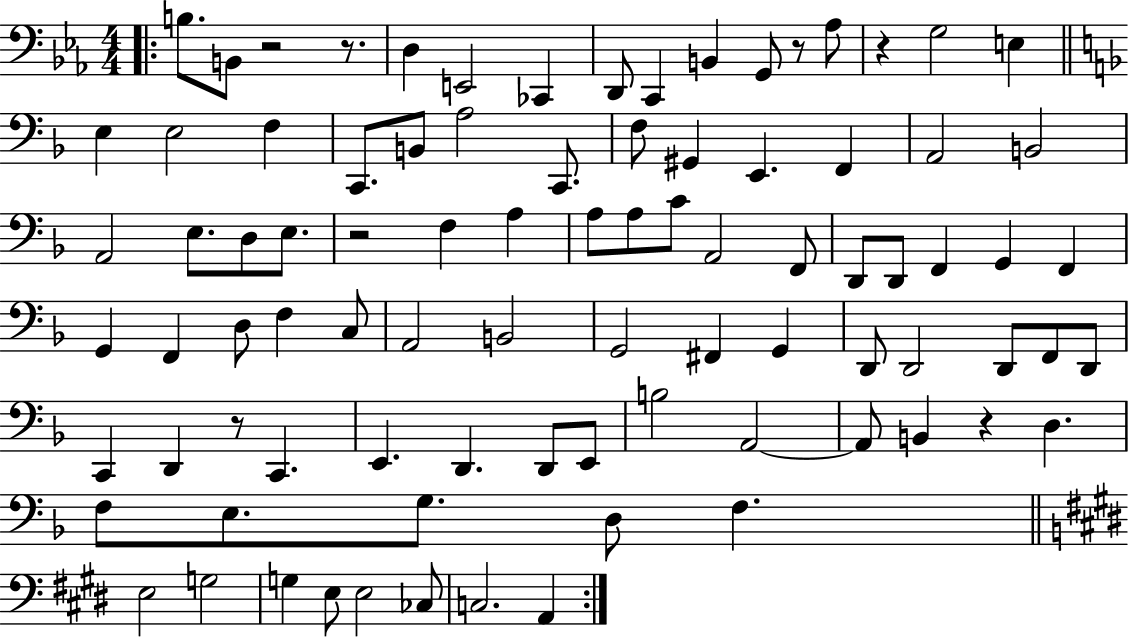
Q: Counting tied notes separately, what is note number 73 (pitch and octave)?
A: F3